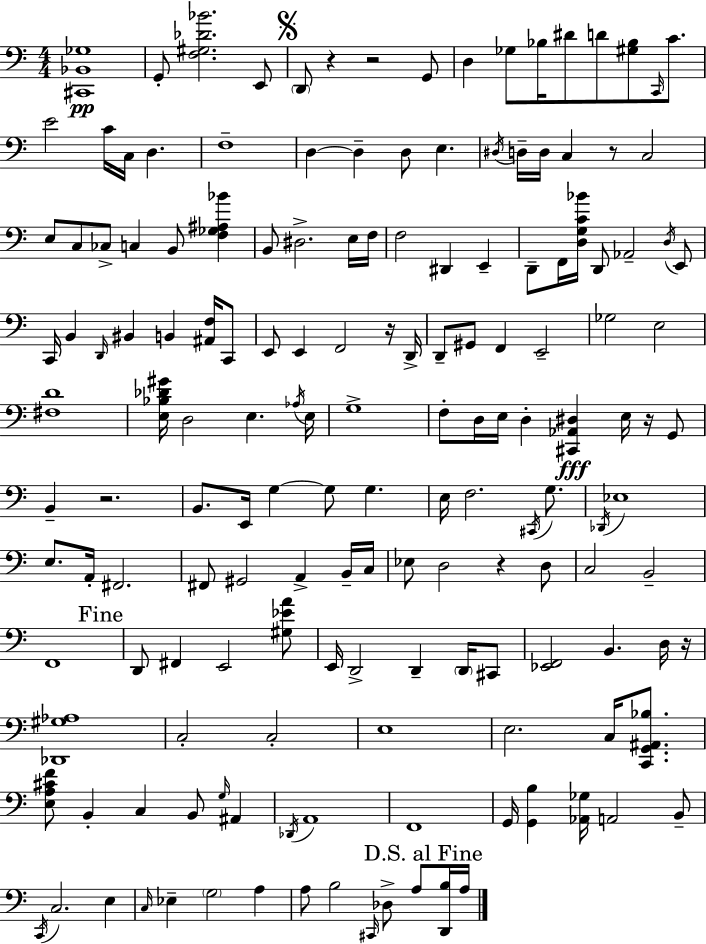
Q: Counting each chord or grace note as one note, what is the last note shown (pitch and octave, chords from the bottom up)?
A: A3